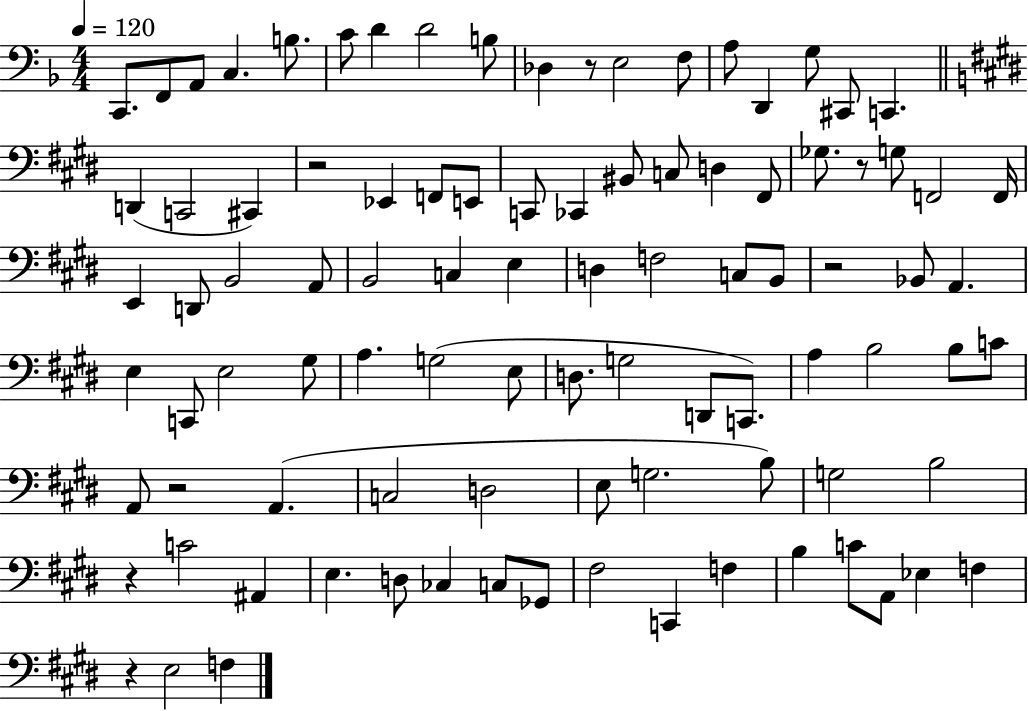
{
  \clef bass
  \numericTimeSignature
  \time 4/4
  \key f \major
  \tempo 4 = 120
  c,8. f,8 a,8 c4. b8. | c'8 d'4 d'2 b8 | des4 r8 e2 f8 | a8 d,4 g8 cis,8 c,4. | \break \bar "||" \break \key e \major d,4( c,2 cis,4) | r2 ees,4 f,8 e,8 | c,8 ces,4 bis,8 c8 d4 fis,8 | ges8. r8 g8 f,2 f,16 | \break e,4 d,8 b,2 a,8 | b,2 c4 e4 | d4 f2 c8 b,8 | r2 bes,8 a,4. | \break e4 c,8 e2 gis8 | a4. g2( e8 | d8. g2 d,8 c,8.) | a4 b2 b8 c'8 | \break a,8 r2 a,4.( | c2 d2 | e8 g2. b8) | g2 b2 | \break r4 c'2 ais,4 | e4. d8 ces4 c8 ges,8 | fis2 c,4 f4 | b4 c'8 a,8 ees4 f4 | \break r4 e2 f4 | \bar "|."
}